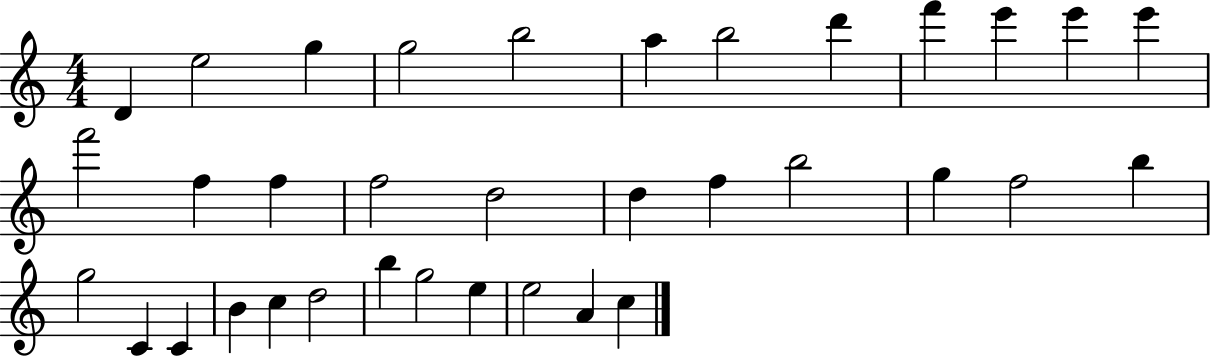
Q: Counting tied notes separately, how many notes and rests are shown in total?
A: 35